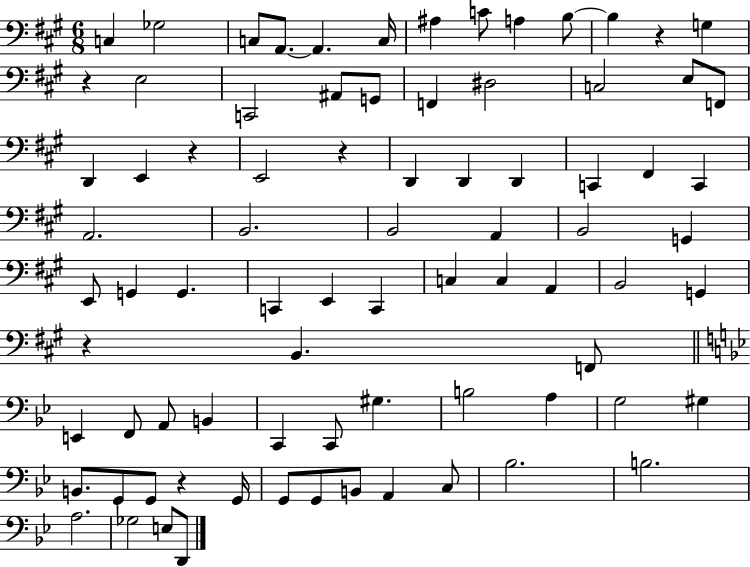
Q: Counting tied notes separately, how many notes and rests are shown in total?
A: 81